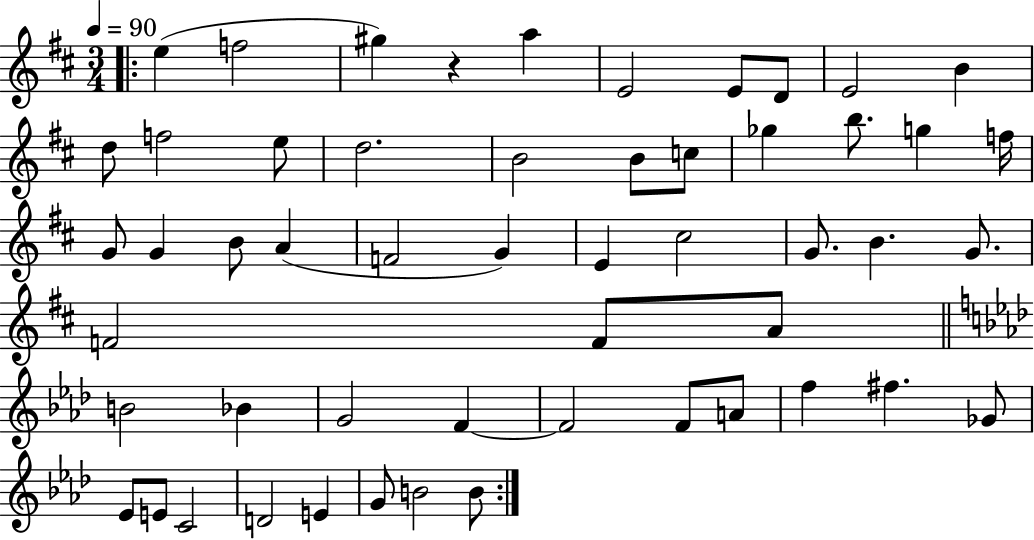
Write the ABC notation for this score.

X:1
T:
M:3/4
L:1/8
Q:1/4=90
K:D
|: (e2 =f4 | ^g2) z2 a2 | E4 E D | E4 B2 |
d =f4 e | d6 | B4 B =c | _g2 b3/2 =g2 =f/2 |
G G2 B (A2 | =F4 G2) | E2 c4 | G3/2 B3 G3/2 |
=F4 =F A ||
K:Ab
=B4 _B2 | G4 F2- | F4 F =A | f2 ^f3 _G |
E =E C4 | =D4 =E2 | G =B4 =B :|